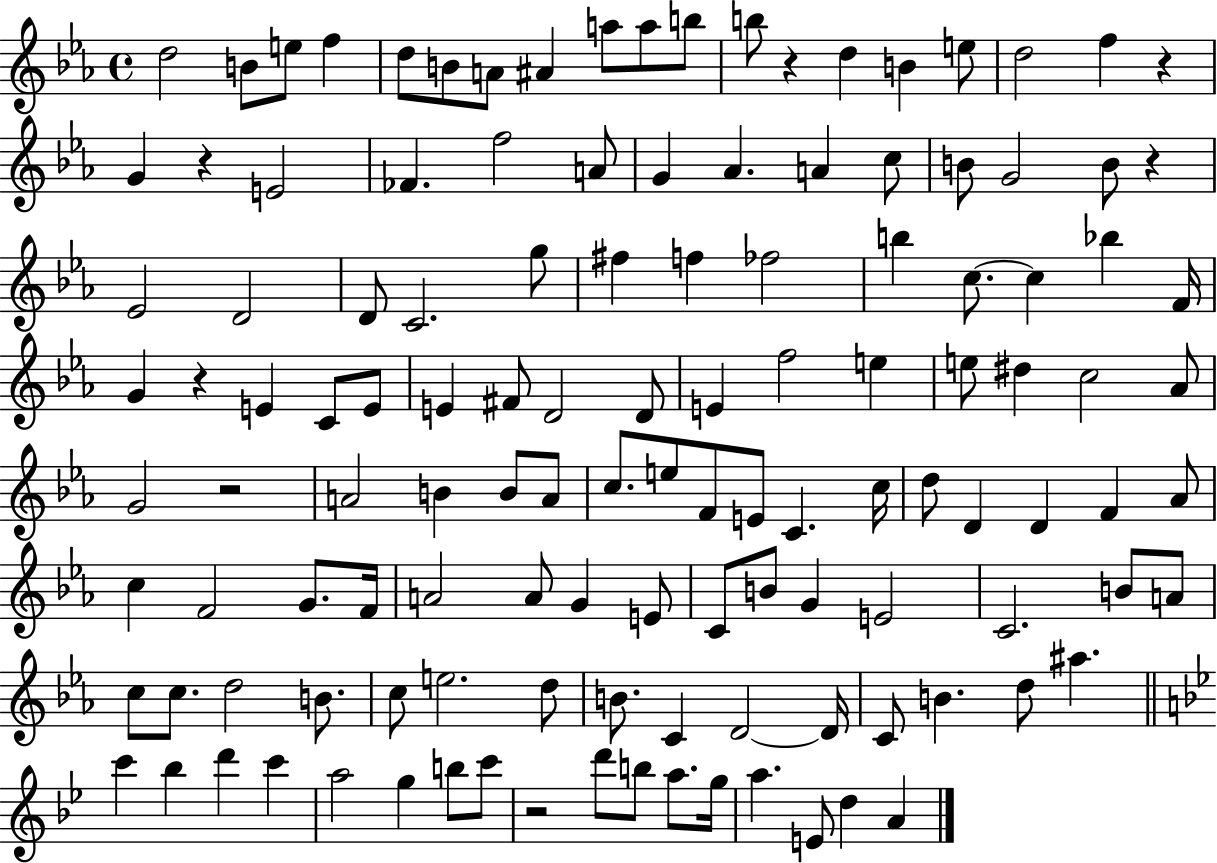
D5/h B4/e E5/e F5/q D5/e B4/e A4/e A#4/q A5/e A5/e B5/e B5/e R/q D5/q B4/q E5/e D5/h F5/q R/q G4/q R/q E4/h Fb4/q. F5/h A4/e G4/q Ab4/q. A4/q C5/e B4/e G4/h B4/e R/q Eb4/h D4/h D4/e C4/h. G5/e F#5/q F5/q Fb5/h B5/q C5/e. C5/q Bb5/q F4/s G4/q R/q E4/q C4/e E4/e E4/q F#4/e D4/h D4/e E4/q F5/h E5/q E5/e D#5/q C5/h Ab4/e G4/h R/h A4/h B4/q B4/e A4/e C5/e. E5/e F4/e E4/e C4/q. C5/s D5/e D4/q D4/q F4/q Ab4/e C5/q F4/h G4/e. F4/s A4/h A4/e G4/q E4/e C4/e B4/e G4/q E4/h C4/h. B4/e A4/e C5/e C5/e. D5/h B4/e. C5/e E5/h. D5/e B4/e. C4/q D4/h D4/s C4/e B4/q. D5/e A#5/q. C6/q Bb5/q D6/q C6/q A5/h G5/q B5/e C6/e R/h D6/e B5/e A5/e. G5/s A5/q. E4/e D5/q A4/q